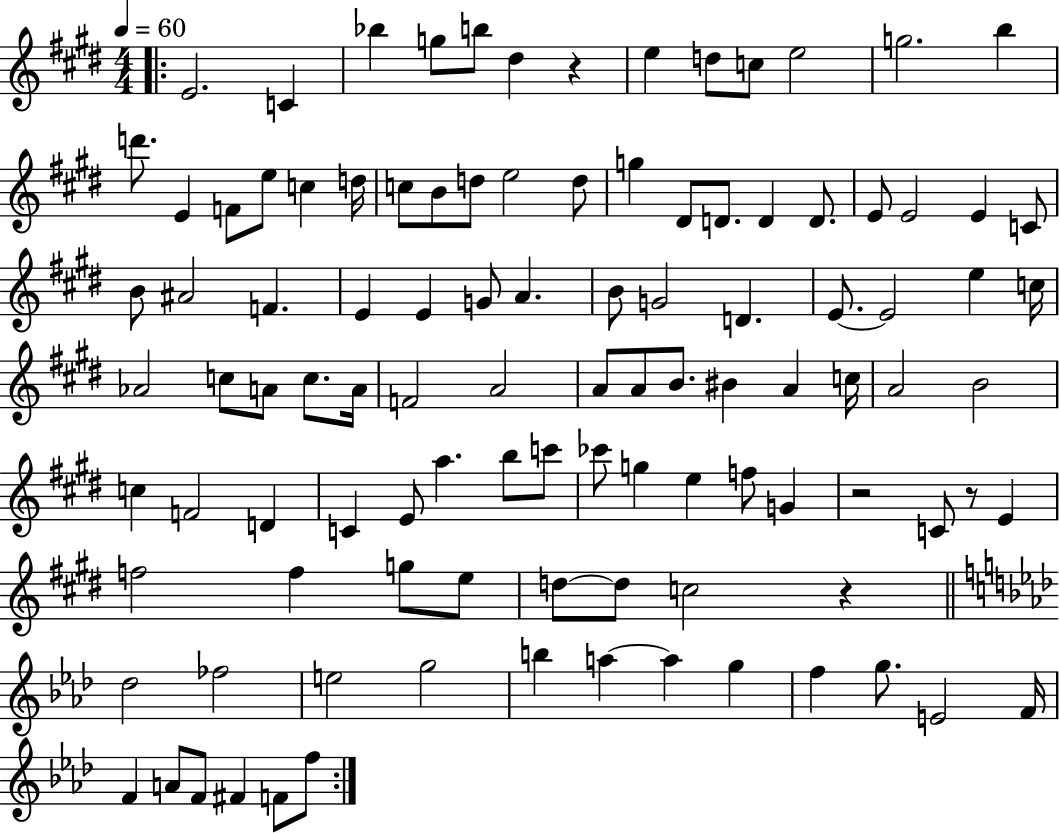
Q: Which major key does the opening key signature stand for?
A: E major